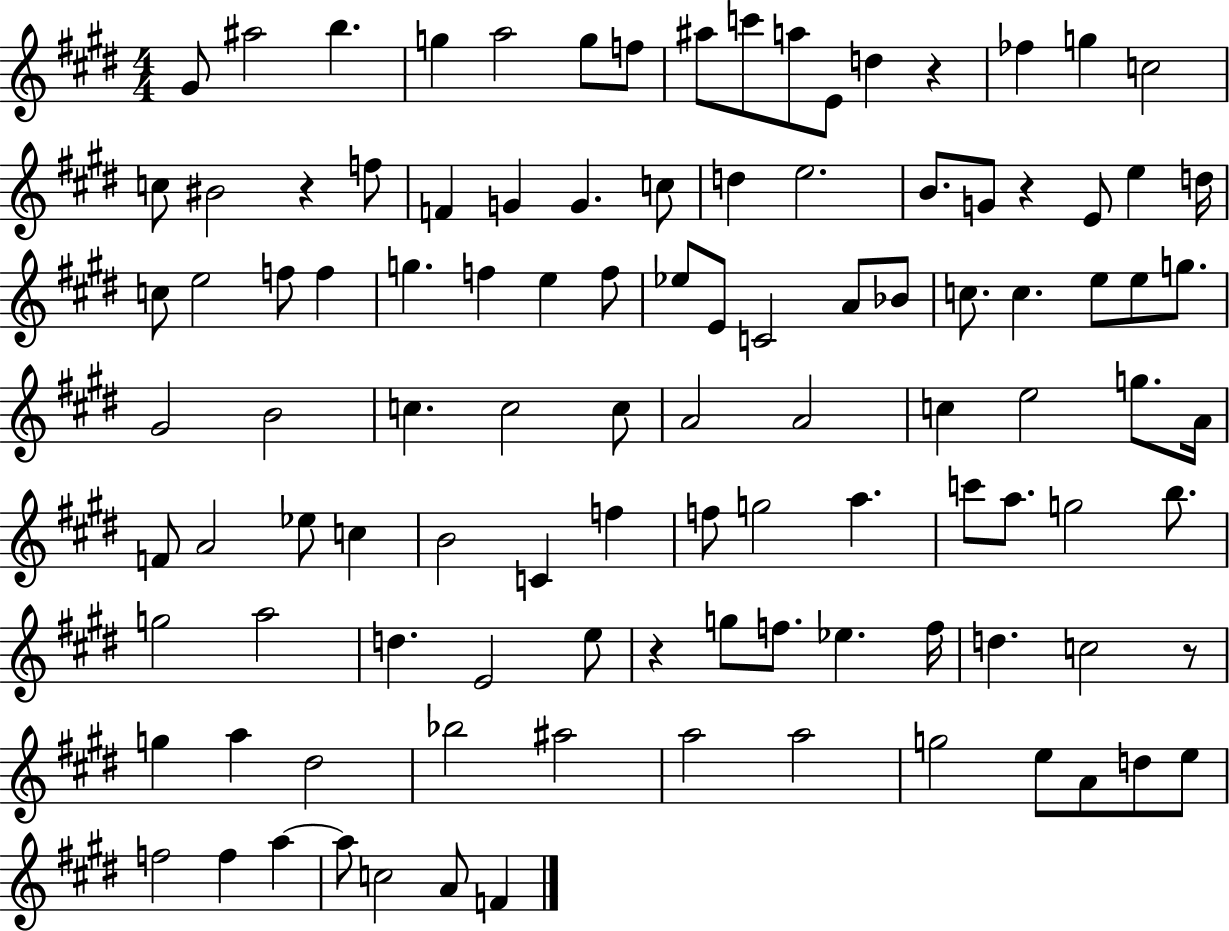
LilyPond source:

{
  \clef treble
  \numericTimeSignature
  \time 4/4
  \key e \major
  gis'8 ais''2 b''4. | g''4 a''2 g''8 f''8 | ais''8 c'''8 a''8 e'8 d''4 r4 | fes''4 g''4 c''2 | \break c''8 bis'2 r4 f''8 | f'4 g'4 g'4. c''8 | d''4 e''2. | b'8. g'8 r4 e'8 e''4 d''16 | \break c''8 e''2 f''8 f''4 | g''4. f''4 e''4 f''8 | ees''8 e'8 c'2 a'8 bes'8 | c''8. c''4. e''8 e''8 g''8. | \break gis'2 b'2 | c''4. c''2 c''8 | a'2 a'2 | c''4 e''2 g''8. a'16 | \break f'8 a'2 ees''8 c''4 | b'2 c'4 f''4 | f''8 g''2 a''4. | c'''8 a''8. g''2 b''8. | \break g''2 a''2 | d''4. e'2 e''8 | r4 g''8 f''8. ees''4. f''16 | d''4. c''2 r8 | \break g''4 a''4 dis''2 | bes''2 ais''2 | a''2 a''2 | g''2 e''8 a'8 d''8 e''8 | \break f''2 f''4 a''4~ | a''8 c''2 a'8 f'4 | \bar "|."
}